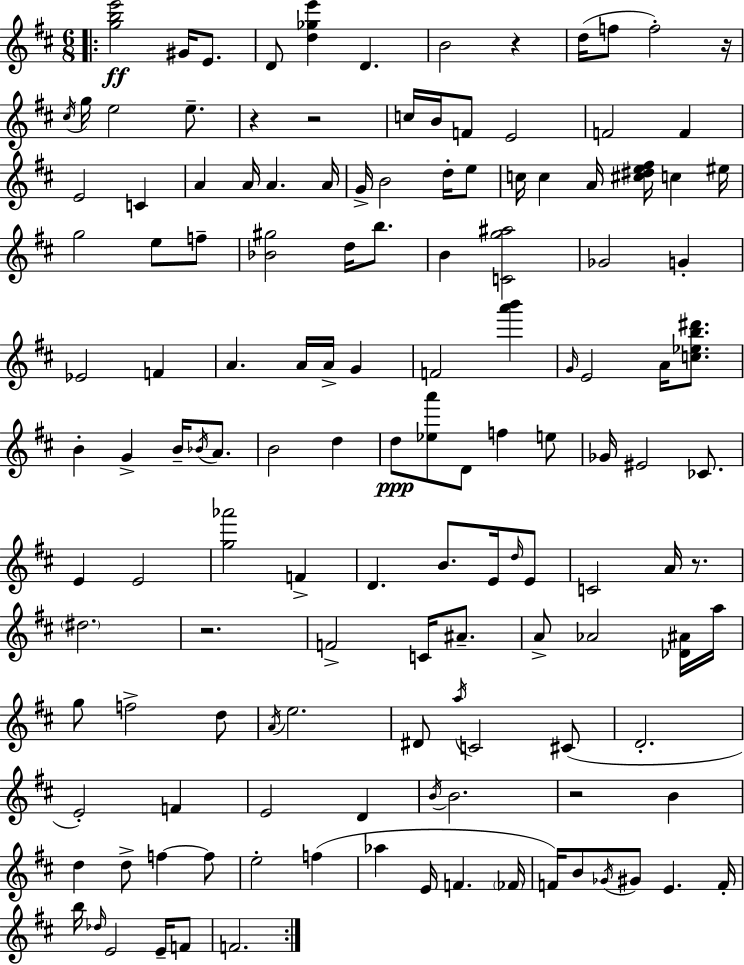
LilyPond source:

{
  \clef treble
  \numericTimeSignature
  \time 6/8
  \key d \major
  \repeat volta 2 { \bar ".|:" <g'' b'' e'''>2\ff gis'16 e'8. | d'8 <d'' ges'' e'''>4 d'4. | b'2 r4 | d''16( f''8 f''2-.) r16 | \break \acciaccatura { cis''16 } g''16 e''2 e''8.-- | r4 r2 | c''16 b'16 f'8 e'2 | f'2 f'4 | \break e'2 c'4 | a'4 a'16 a'4. a'16 | g'16-> b'2 d''16-. e''8 | c''16 c''4 a'16 <cis'' dis'' e'' fis''>16 c''4 eis''16 | \break g''2 e''8 f''8-- | <bes' gis''>2 d''16 b''8. | b'4 <c' g'' ais''>2 | ges'2 g'4-. | \break ees'2 f'4 | a'4. a'16 a'16-> g'4 | f'2 <a''' b'''>4 | \grace { g'16 } e'2 a'16 <c'' ees'' b'' dis'''>8. | \break b'4-. g'4-> b'16-- \acciaccatura { bes'16 } a'8. | b'2 d''4 | d''8\ppp <ees'' a'''>8 d'8 f''4 e''8 | ges'16 eis'2 ces'8. | \break e'4 e'2 | <g'' aes'''>2 f'4-> | d'4. b'8. e'16 \grace { d''16 } e'8 | c'2 a'16 r8. | \break \parenthesize dis''2. | r2. | f'2-> c'16 ais'8.-- | a'8-> aes'2 <des' ais'>16 a''16 | \break g''8 f''2-> d''8 | \acciaccatura { a'16 } e''2. | dis'8 \acciaccatura { a''16 } c'2 cis'8( | d'2.-. | \break e'2-.) f'4 | e'2 d'4 | \acciaccatura { b'16 } b'2. | r2 b'4 | \break d''4 d''8-> f''4~ f''8 | e''2-. f''4( | aes''4 e'16 f'4. \parenthesize fes'16 | f'16) b'8 \acciaccatura { ges'16 } gis'8 e'4. f'16-. | \break b''16 \grace { des''16 } e'2 e'16-- f'8 | f'2. | }
}